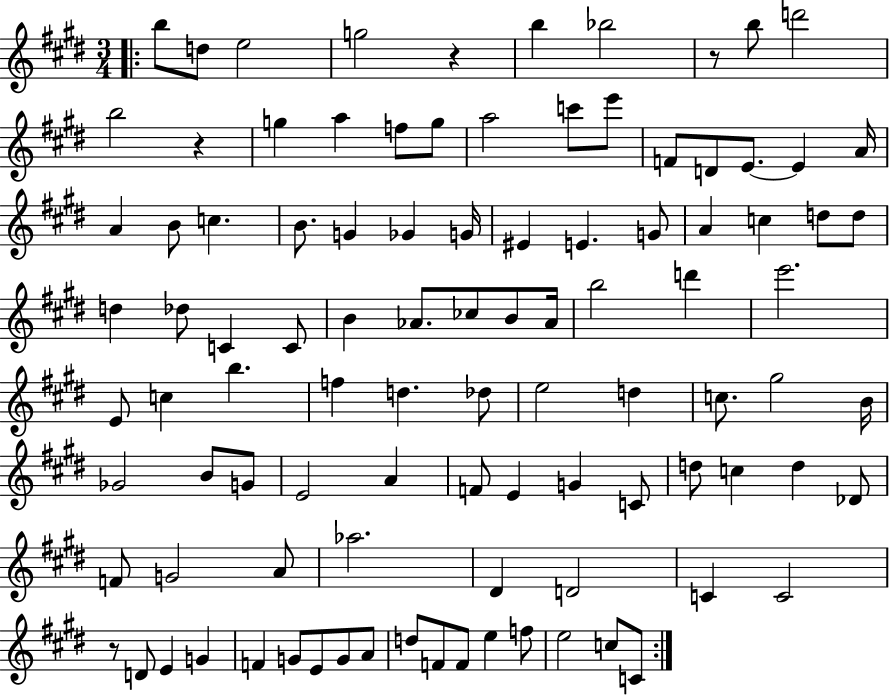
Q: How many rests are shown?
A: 4